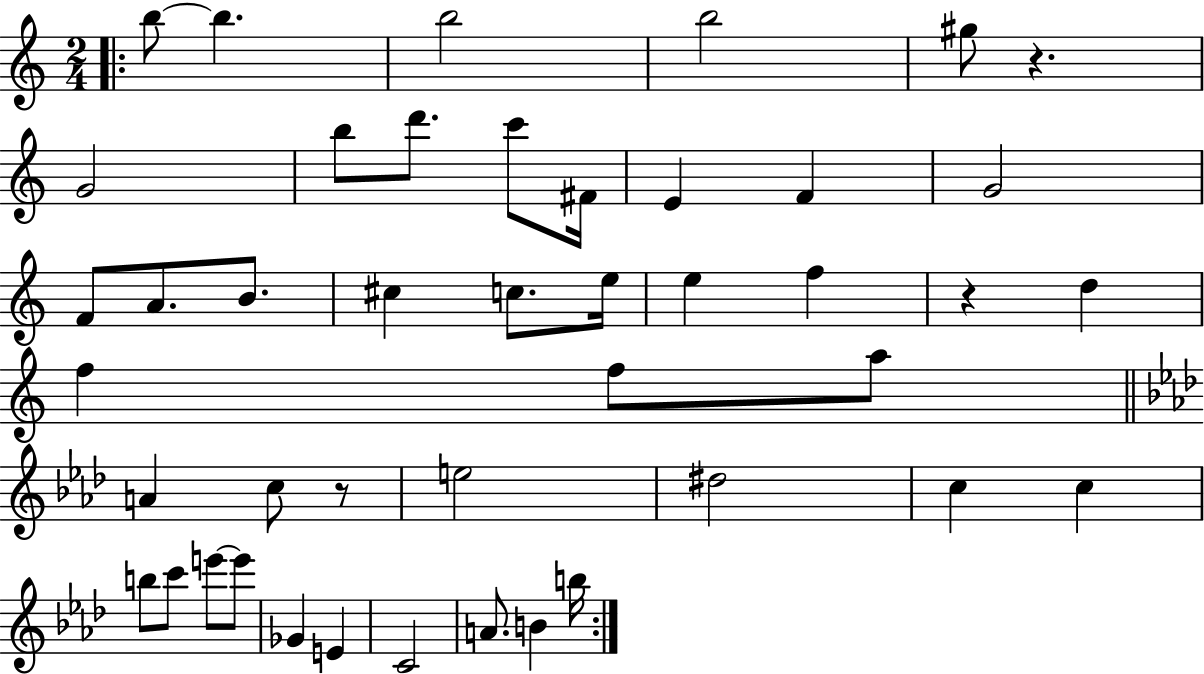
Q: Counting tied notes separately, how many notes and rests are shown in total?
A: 44